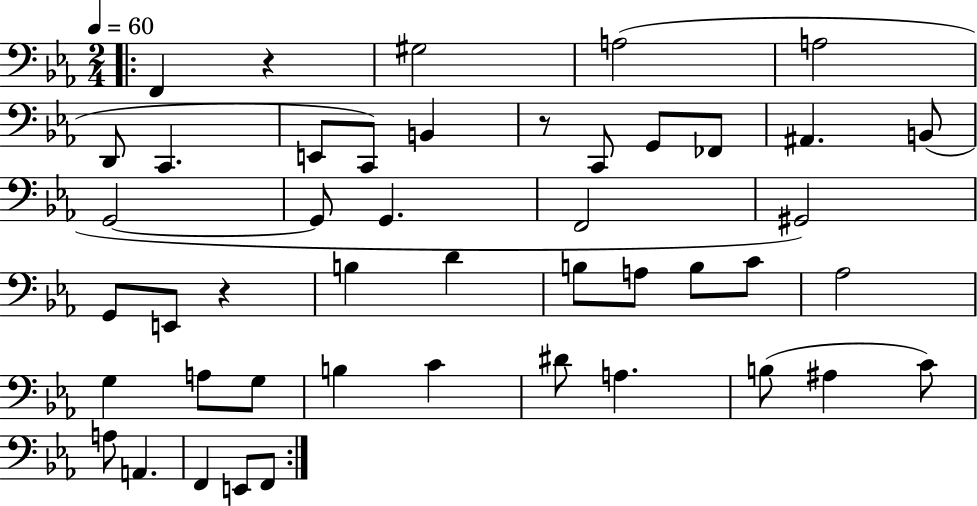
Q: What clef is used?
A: bass